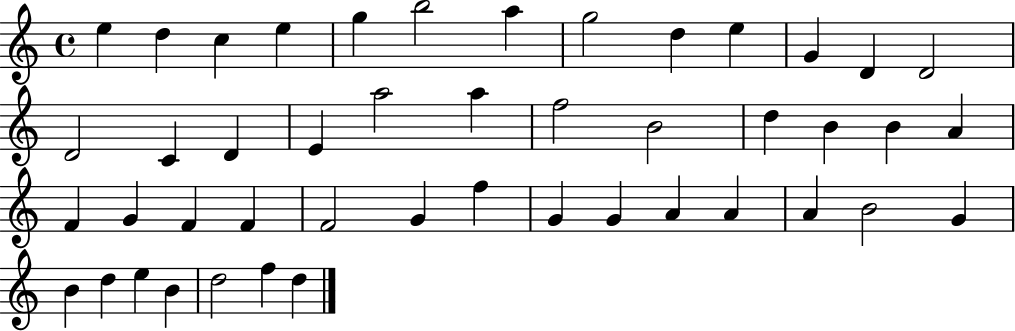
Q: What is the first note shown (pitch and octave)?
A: E5